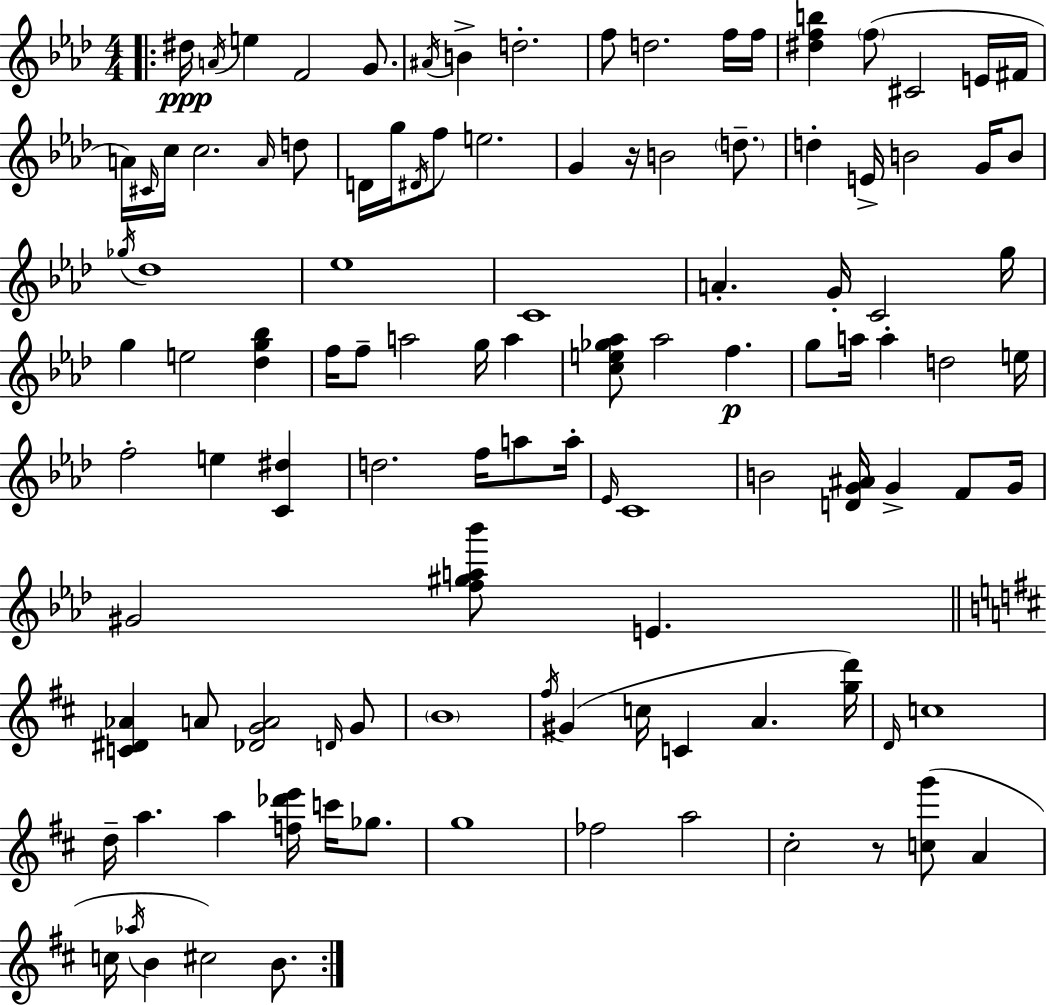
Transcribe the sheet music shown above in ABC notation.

X:1
T:
M:4/4
L:1/8
K:Ab
|: !ppp!^d/2 {/=A/2} =e2 F4 G3/2 | {/^A/2} !accent!=B2 .=d6 | f =d6 f/2 f/2 | [^df=b]2 (f ^C4 =E/2 ^F/2 |
=A/2) {^C/2} =c/2 =c6 {=A/2} =d | =D/2 g/2 {/^D/2} f =e6 | G2 z/2 =B4 !tenuto!=d3/2 | .=d2 !accent!=E/2 =B4 G/2 =B |
{/_g/2} d8 | e8 | C8 | .=A3 .G/2 C4 g/2 |
g2 =e4 [dgb]2 | f/2 !tenuto!f =a4 g/2 =a2 | [c=e_ga] a4 !p!f3 | g =a/2 .=a2 =d4 =e/2 |
.f4 =e2 [C^d]2 | =d6 f/2 =a .=a/2 | {E/2} C8 | =B4 [=DG^A]/2 !accent!G2 F G/2 |
^G4 [f^g=ab'] =E3 ||
K:Bm
[=C^D_A]2 =A [_DG=A]4 {=D/2} G | B8 | {/f/2} (^G2 =c/2 =C2 A3 [=gd']/2) | {D/2} =c8 |
!tenuto!d/2 a3 a2 [=f_d'e']/2 =c'/2 _g3/2 | g8 | _f4 a4 | .c4 z ([=cg'] A2 |
=c/2 {/_a/2} B2 ^c4) B3/2 :|